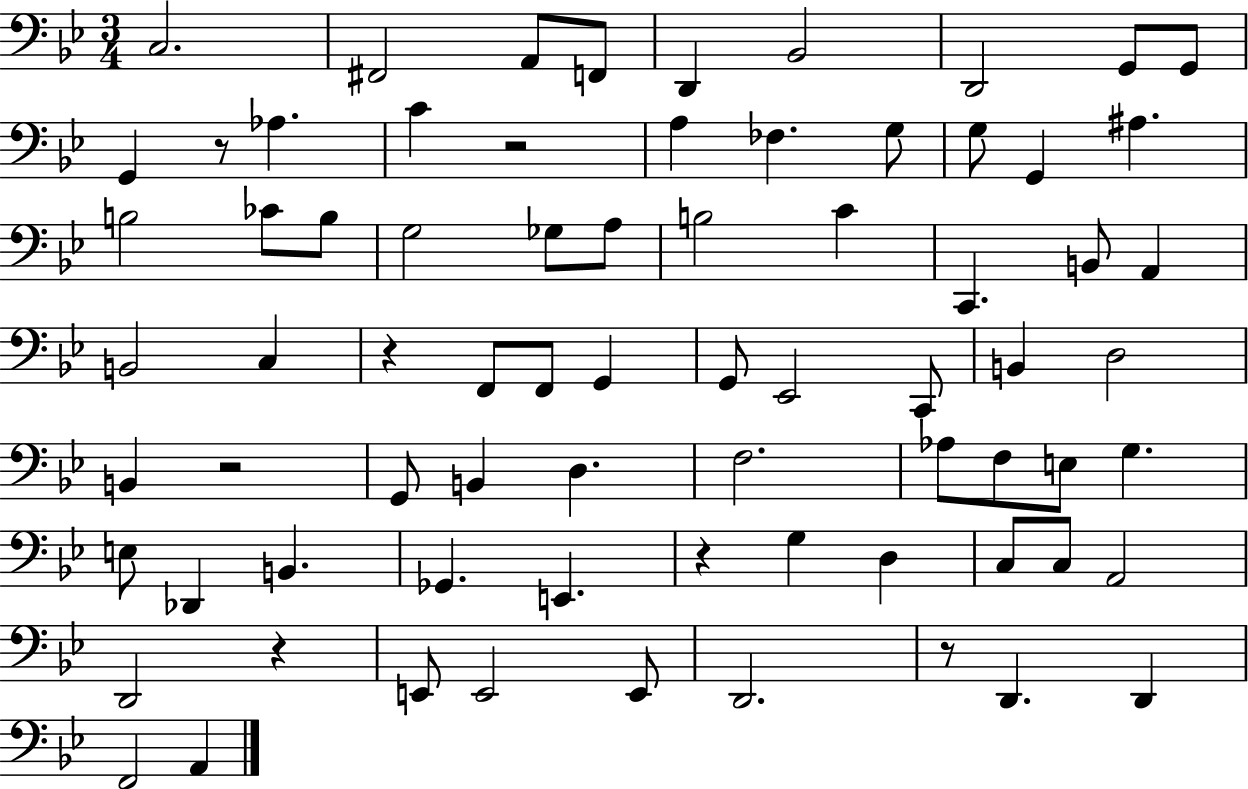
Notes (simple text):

C3/h. F#2/h A2/e F2/e D2/q Bb2/h D2/h G2/e G2/e G2/q R/e Ab3/q. C4/q R/h A3/q Fb3/q. G3/e G3/e G2/q A#3/q. B3/h Cb4/e B3/e G3/h Gb3/e A3/e B3/h C4/q C2/q. B2/e A2/q B2/h C3/q R/q F2/e F2/e G2/q G2/e Eb2/h C2/e B2/q D3/h B2/q R/h G2/e B2/q D3/q. F3/h. Ab3/e F3/e E3/e G3/q. E3/e Db2/q B2/q. Gb2/q. E2/q. R/q G3/q D3/q C3/e C3/e A2/h D2/h R/q E2/e E2/h E2/e D2/h. R/e D2/q. D2/q F2/h A2/q